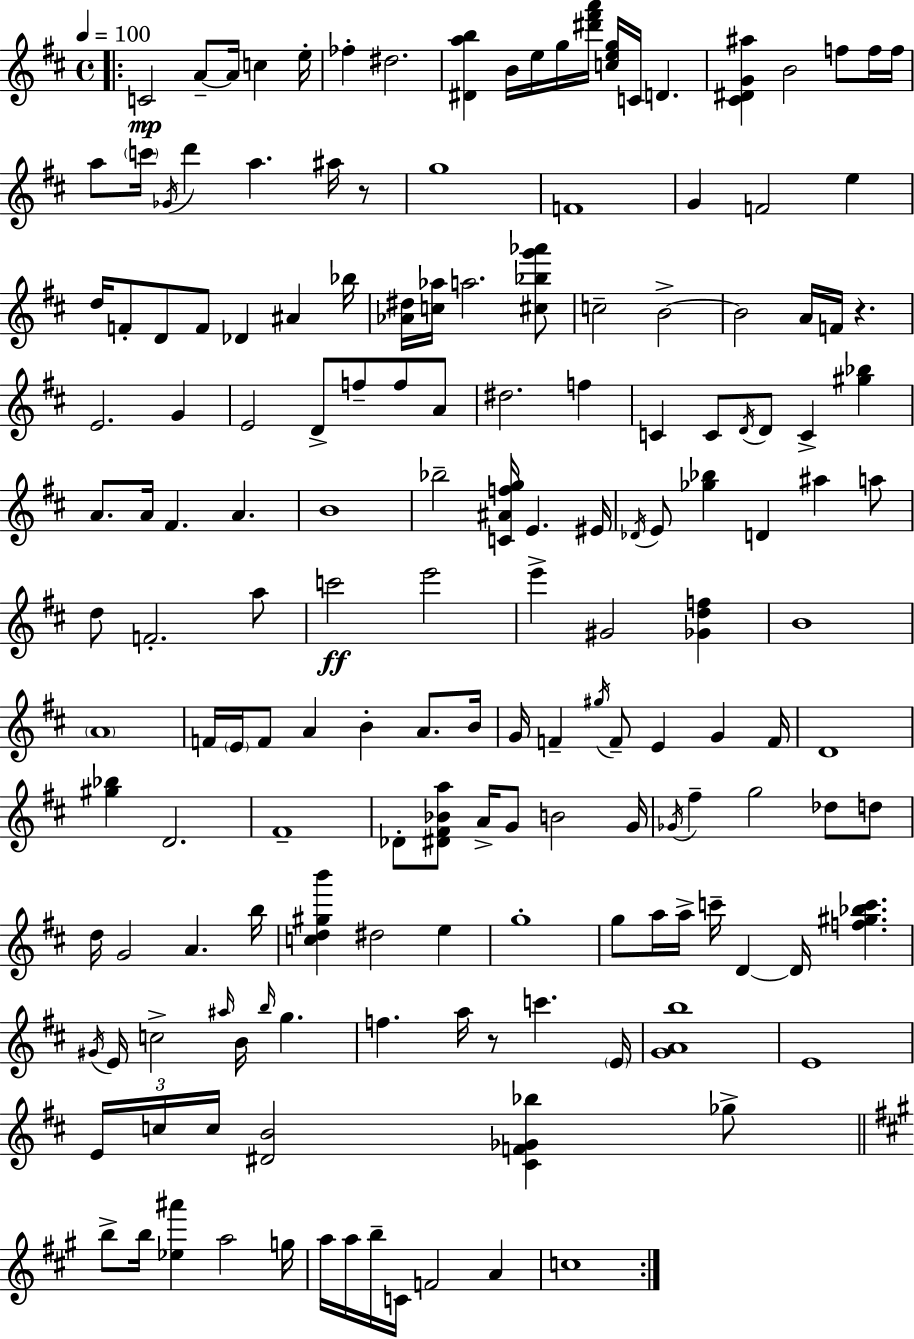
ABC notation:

X:1
T:
M:C
L:1/8
Q:1/4=100
K:D
|: !mp!=C4 !tenuto!A- A/2 =c2 .e/2 | ._f2 ^d6 | [^Dab]2 B/2 e/2 g/2 [^d'f'a']/2 [=ceg]/2 =C/2 =D3 | [C^DG^a]2 B4 =f =f/2 =f/2 |
a =c'/2 {/_G/2} d'2 a3 ^a/2 z | g8 | =F8 | G2 =F4 e2 |
d/2 .=F D =F _D2 ^A2 _b/2 | [_A^d]/2 [=c_a]/2 =a6 [^c_bg'_a'] | !tenuto!=c4 !accent!B4- | B4 A/2 =F/2 z3 |
E6 G2 | E4 !accent!D !tenuto!=f =f A | ^d6 =f2 | =C2 =C {/D/2} D !accent!=C2 [^g_b]2 |
A3/2 A/2 F3 A3 | B8 | !tenuto!_b4 [=C^A=fg]/2 E3 ^E/2 | {/_D/2} E [_g_b]2 =D2 ^a2 =a |
d .=F6 a | !ff!=c'4 e'4 | !accent!e'2 ^G4 [_Gd=f]2 | B8 |
A8 | =F/2 E/2 =F A2 .B2 A3/2 B/2 | G/2 !tenuto!=F2 {/^g/2} !tenuto!=F E2 =G2 =F/2 | D8 |
[^g_b]2 D6 | !tenuto!F8 | ._D [^DF_Ba] !accent!A/2 G =B4 G/2 | {/_G/2} !tenuto!f2 =g4 _d =d |
d/2 G4 A3 b/2 | [=cd^gb']2 ^d4 e2 | .g8 | g a/2 !accent!a/2 !tenuto!=c'/2 D2- D/2 [=f^g_b=c']3 |
{/^G/2} E/2 !accent!=c4 {^a/2} B/2 {b/2} =g3 | =f3 a/2 z =c'3 E/2 | [GAb]8 | E8 |
(3E/2 =c/2 =c/2 [^DB]4 [^C=F_G_b]2 !accent!_g ||
K:A
!accent!b b/2 [_e^a']2 =a4 =g/2 | a/2 a/2 !tenuto!b/2 =C/2 =F4 A2 | =c8 :|